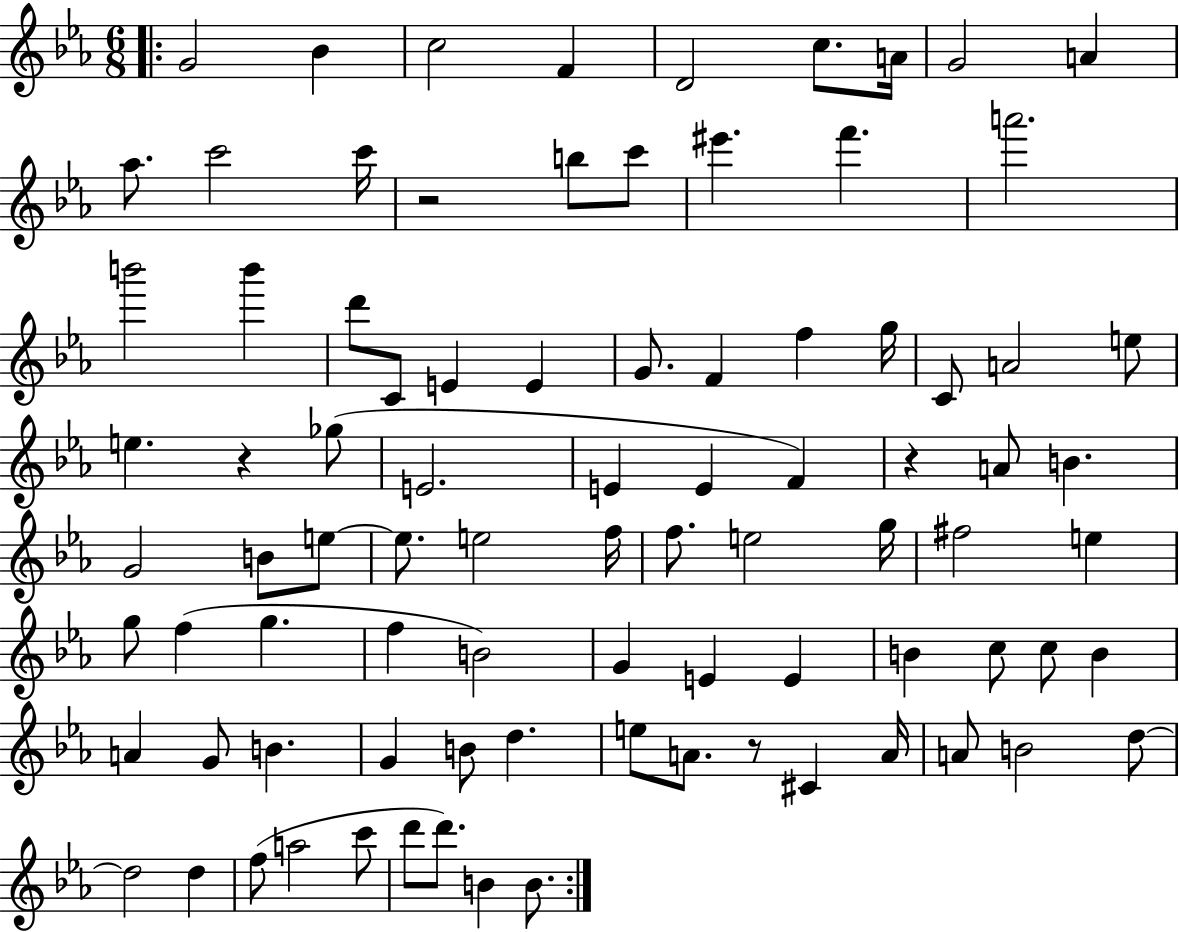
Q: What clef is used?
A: treble